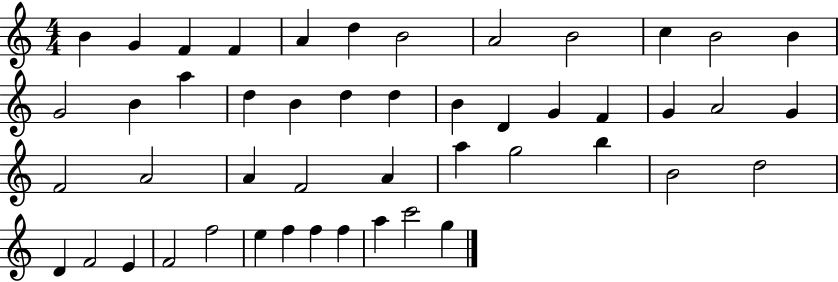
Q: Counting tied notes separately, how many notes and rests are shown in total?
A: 48